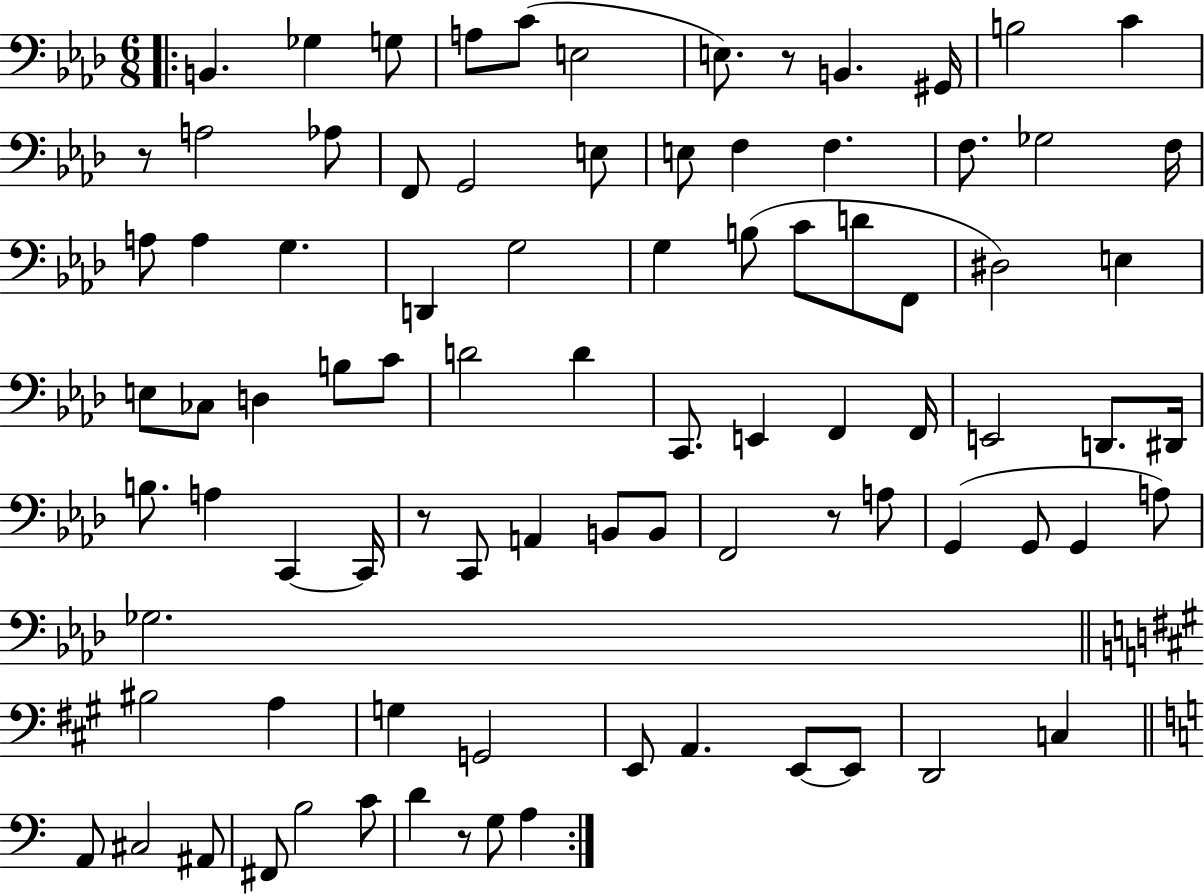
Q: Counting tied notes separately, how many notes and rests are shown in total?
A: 87